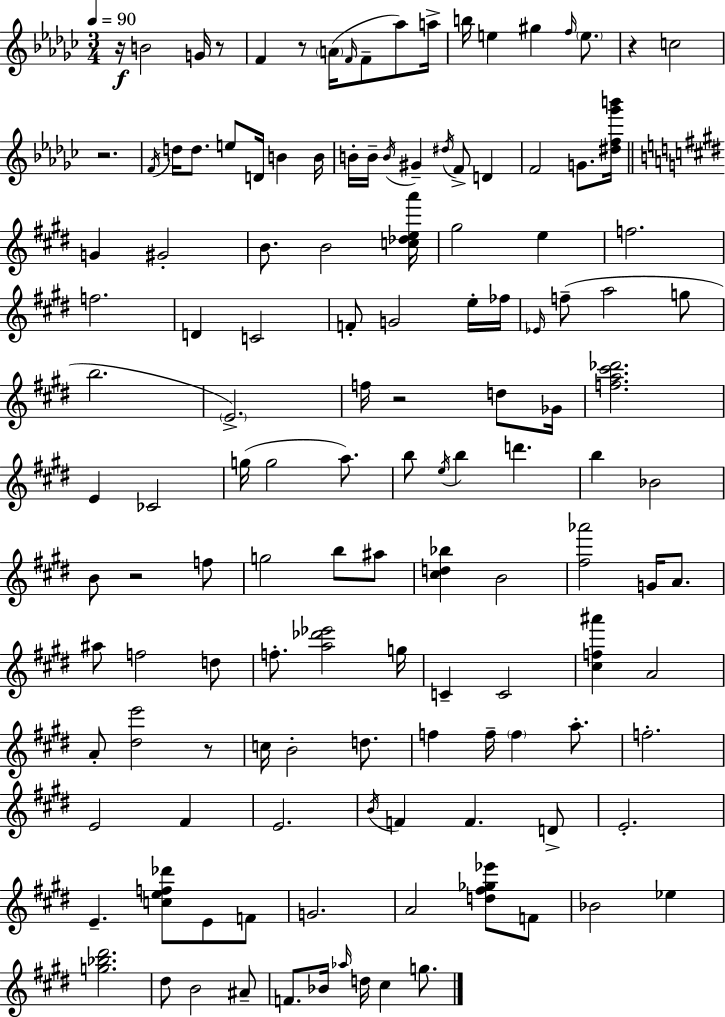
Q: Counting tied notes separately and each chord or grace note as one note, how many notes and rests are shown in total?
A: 133